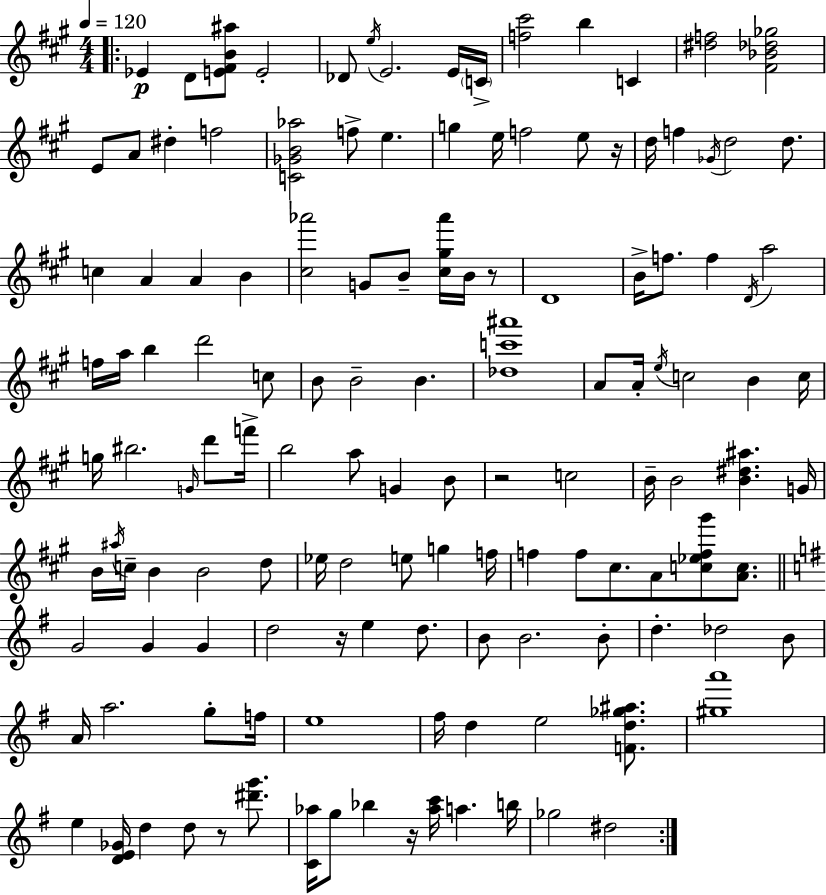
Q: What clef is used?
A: treble